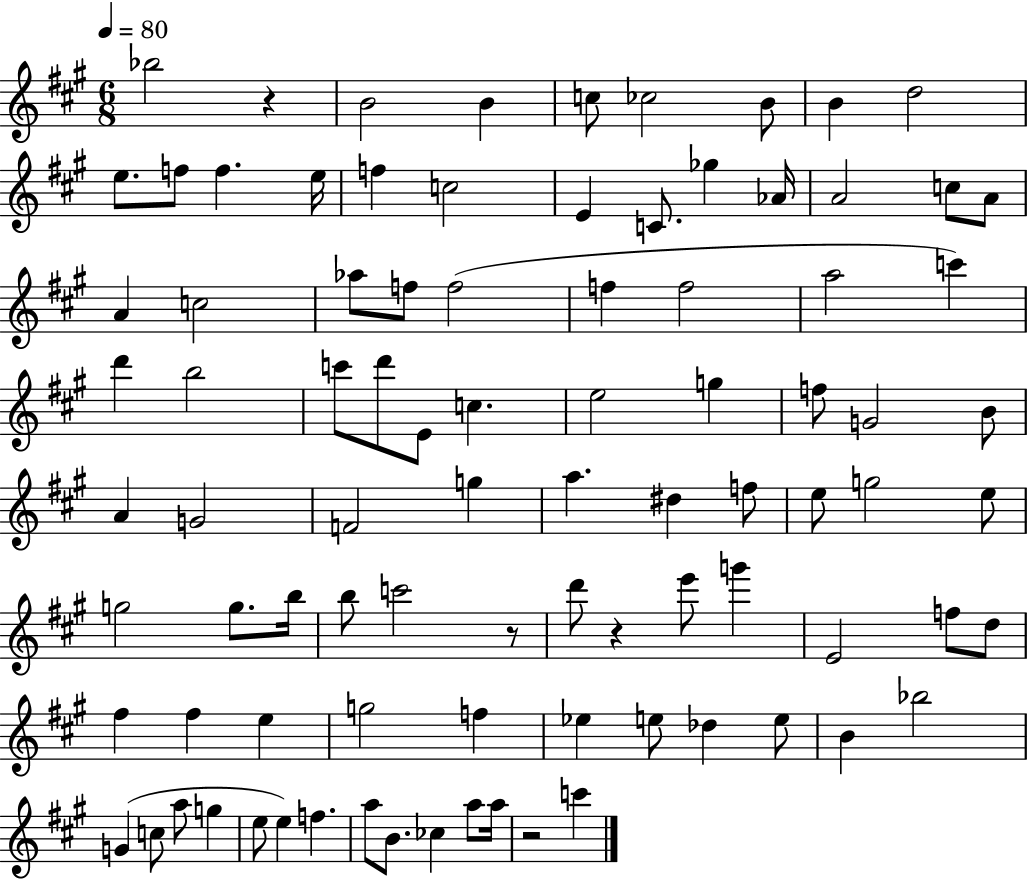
{
  \clef treble
  \numericTimeSignature
  \time 6/8
  \key a \major
  \tempo 4 = 80
  bes''2 r4 | b'2 b'4 | c''8 ces''2 b'8 | b'4 d''2 | \break e''8. f''8 f''4. e''16 | f''4 c''2 | e'4 c'8. ges''4 aes'16 | a'2 c''8 a'8 | \break a'4 c''2 | aes''8 f''8 f''2( | f''4 f''2 | a''2 c'''4) | \break d'''4 b''2 | c'''8 d'''8 e'8 c''4. | e''2 g''4 | f''8 g'2 b'8 | \break a'4 g'2 | f'2 g''4 | a''4. dis''4 f''8 | e''8 g''2 e''8 | \break g''2 g''8. b''16 | b''8 c'''2 r8 | d'''8 r4 e'''8 g'''4 | e'2 f''8 d''8 | \break fis''4 fis''4 e''4 | g''2 f''4 | ees''4 e''8 des''4 e''8 | b'4 bes''2 | \break g'4( c''8 a''8 g''4 | e''8 e''4) f''4. | a''8 b'8. ces''4 a''8 a''16 | r2 c'''4 | \break \bar "|."
}